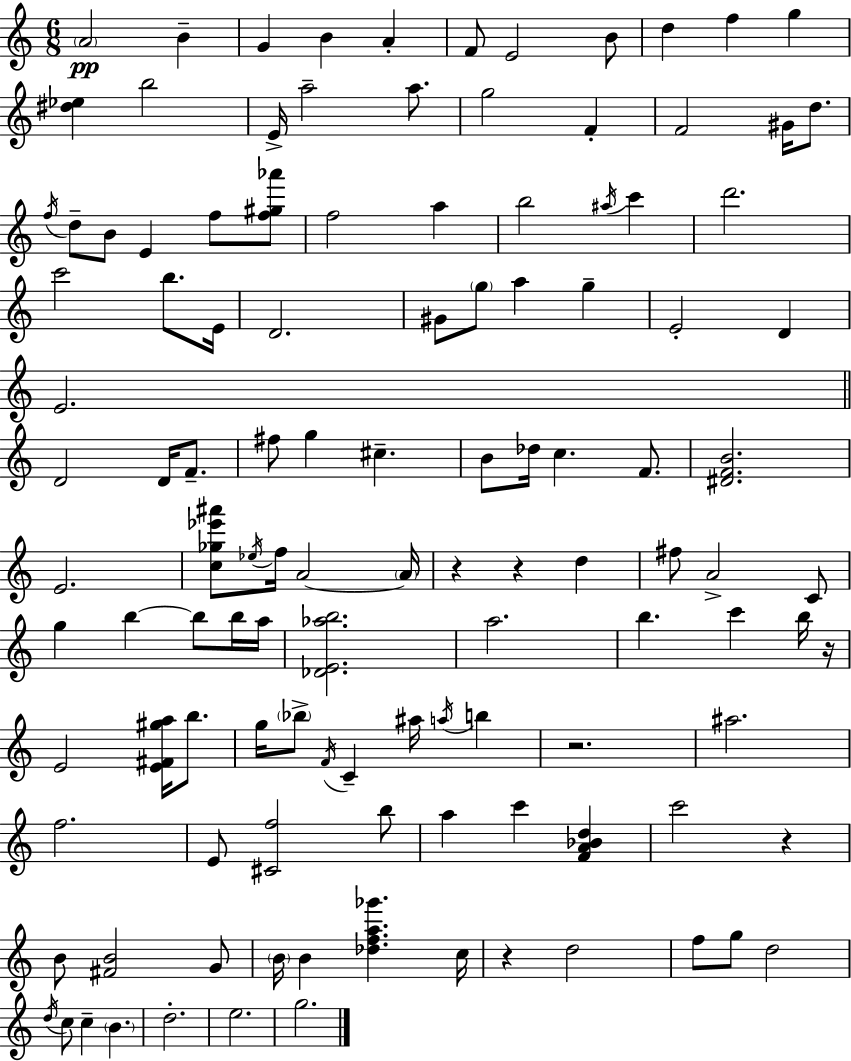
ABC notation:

X:1
T:
M:6/8
L:1/8
K:Am
!pp!A4 !tenuto!B2 | G2 B2 .A2 | F E4 B | d2 f2 g2 |
[^d_e]2 b4 | !accent!E/2 !tenuto!a4 a3/2 | g4 .F2 | F4 ^G/2 d3/2 |
{/f/2} !tenuto!d B E2 f [f^g_a'] | f4 a2 | b4 {/^a/2} c'2 | d'6 |
c'4 b3/2 E/2 | D6 | ^G =g a2 !tenuto!=g2 | .E4 D2 |
E6 ||
K:C
D4 D/2 !tenuto!F3/2 | ^f g2 !tenuto!^c3 | B _d/2 c3 F3/2 | [^DFB]6 |
E6 | [c_g_e'^a'] {/_e/2} f/2 =A4- =A/2 | z2 z2 d2 | ^f !accent!A4 C |
g2 b2- b b/2 a/2 | [_DE_ab]6 | a6 | b3 c'2 b/2 z/2 |
E4 [E^F^ga]/2 b3/2 | g/2 !accent!_b {/F/2} !tenuto!C2 ^a/2 {/=a/2} =b2 | z6 | ^a6 |
f6 | E [^Cf]4 b | a2 c'2 [FA_Bd]2 | c'4 z2 |
B [^FB]4 G | B/2 B2 [_dfa_g']3 c/2 | z2 d4 | f g d4 |
{/d/2} c !tenuto!c2 B3 | .d6 | e6 | g6 |]